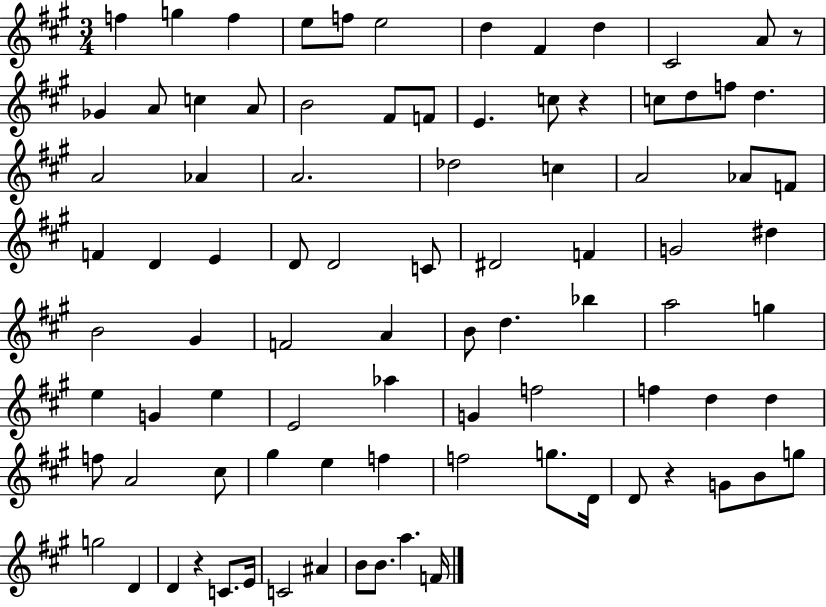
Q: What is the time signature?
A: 3/4